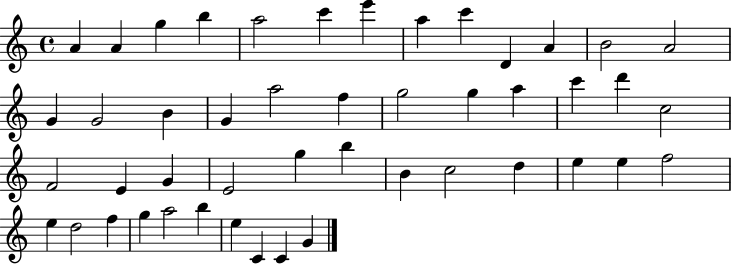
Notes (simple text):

A4/q A4/q G5/q B5/q A5/h C6/q E6/q A5/q C6/q D4/q A4/q B4/h A4/h G4/q G4/h B4/q G4/q A5/h F5/q G5/h G5/q A5/q C6/q D6/q C5/h F4/h E4/q G4/q E4/h G5/q B5/q B4/q C5/h D5/q E5/q E5/q F5/h E5/q D5/h F5/q G5/q A5/h B5/q E5/q C4/q C4/q G4/q